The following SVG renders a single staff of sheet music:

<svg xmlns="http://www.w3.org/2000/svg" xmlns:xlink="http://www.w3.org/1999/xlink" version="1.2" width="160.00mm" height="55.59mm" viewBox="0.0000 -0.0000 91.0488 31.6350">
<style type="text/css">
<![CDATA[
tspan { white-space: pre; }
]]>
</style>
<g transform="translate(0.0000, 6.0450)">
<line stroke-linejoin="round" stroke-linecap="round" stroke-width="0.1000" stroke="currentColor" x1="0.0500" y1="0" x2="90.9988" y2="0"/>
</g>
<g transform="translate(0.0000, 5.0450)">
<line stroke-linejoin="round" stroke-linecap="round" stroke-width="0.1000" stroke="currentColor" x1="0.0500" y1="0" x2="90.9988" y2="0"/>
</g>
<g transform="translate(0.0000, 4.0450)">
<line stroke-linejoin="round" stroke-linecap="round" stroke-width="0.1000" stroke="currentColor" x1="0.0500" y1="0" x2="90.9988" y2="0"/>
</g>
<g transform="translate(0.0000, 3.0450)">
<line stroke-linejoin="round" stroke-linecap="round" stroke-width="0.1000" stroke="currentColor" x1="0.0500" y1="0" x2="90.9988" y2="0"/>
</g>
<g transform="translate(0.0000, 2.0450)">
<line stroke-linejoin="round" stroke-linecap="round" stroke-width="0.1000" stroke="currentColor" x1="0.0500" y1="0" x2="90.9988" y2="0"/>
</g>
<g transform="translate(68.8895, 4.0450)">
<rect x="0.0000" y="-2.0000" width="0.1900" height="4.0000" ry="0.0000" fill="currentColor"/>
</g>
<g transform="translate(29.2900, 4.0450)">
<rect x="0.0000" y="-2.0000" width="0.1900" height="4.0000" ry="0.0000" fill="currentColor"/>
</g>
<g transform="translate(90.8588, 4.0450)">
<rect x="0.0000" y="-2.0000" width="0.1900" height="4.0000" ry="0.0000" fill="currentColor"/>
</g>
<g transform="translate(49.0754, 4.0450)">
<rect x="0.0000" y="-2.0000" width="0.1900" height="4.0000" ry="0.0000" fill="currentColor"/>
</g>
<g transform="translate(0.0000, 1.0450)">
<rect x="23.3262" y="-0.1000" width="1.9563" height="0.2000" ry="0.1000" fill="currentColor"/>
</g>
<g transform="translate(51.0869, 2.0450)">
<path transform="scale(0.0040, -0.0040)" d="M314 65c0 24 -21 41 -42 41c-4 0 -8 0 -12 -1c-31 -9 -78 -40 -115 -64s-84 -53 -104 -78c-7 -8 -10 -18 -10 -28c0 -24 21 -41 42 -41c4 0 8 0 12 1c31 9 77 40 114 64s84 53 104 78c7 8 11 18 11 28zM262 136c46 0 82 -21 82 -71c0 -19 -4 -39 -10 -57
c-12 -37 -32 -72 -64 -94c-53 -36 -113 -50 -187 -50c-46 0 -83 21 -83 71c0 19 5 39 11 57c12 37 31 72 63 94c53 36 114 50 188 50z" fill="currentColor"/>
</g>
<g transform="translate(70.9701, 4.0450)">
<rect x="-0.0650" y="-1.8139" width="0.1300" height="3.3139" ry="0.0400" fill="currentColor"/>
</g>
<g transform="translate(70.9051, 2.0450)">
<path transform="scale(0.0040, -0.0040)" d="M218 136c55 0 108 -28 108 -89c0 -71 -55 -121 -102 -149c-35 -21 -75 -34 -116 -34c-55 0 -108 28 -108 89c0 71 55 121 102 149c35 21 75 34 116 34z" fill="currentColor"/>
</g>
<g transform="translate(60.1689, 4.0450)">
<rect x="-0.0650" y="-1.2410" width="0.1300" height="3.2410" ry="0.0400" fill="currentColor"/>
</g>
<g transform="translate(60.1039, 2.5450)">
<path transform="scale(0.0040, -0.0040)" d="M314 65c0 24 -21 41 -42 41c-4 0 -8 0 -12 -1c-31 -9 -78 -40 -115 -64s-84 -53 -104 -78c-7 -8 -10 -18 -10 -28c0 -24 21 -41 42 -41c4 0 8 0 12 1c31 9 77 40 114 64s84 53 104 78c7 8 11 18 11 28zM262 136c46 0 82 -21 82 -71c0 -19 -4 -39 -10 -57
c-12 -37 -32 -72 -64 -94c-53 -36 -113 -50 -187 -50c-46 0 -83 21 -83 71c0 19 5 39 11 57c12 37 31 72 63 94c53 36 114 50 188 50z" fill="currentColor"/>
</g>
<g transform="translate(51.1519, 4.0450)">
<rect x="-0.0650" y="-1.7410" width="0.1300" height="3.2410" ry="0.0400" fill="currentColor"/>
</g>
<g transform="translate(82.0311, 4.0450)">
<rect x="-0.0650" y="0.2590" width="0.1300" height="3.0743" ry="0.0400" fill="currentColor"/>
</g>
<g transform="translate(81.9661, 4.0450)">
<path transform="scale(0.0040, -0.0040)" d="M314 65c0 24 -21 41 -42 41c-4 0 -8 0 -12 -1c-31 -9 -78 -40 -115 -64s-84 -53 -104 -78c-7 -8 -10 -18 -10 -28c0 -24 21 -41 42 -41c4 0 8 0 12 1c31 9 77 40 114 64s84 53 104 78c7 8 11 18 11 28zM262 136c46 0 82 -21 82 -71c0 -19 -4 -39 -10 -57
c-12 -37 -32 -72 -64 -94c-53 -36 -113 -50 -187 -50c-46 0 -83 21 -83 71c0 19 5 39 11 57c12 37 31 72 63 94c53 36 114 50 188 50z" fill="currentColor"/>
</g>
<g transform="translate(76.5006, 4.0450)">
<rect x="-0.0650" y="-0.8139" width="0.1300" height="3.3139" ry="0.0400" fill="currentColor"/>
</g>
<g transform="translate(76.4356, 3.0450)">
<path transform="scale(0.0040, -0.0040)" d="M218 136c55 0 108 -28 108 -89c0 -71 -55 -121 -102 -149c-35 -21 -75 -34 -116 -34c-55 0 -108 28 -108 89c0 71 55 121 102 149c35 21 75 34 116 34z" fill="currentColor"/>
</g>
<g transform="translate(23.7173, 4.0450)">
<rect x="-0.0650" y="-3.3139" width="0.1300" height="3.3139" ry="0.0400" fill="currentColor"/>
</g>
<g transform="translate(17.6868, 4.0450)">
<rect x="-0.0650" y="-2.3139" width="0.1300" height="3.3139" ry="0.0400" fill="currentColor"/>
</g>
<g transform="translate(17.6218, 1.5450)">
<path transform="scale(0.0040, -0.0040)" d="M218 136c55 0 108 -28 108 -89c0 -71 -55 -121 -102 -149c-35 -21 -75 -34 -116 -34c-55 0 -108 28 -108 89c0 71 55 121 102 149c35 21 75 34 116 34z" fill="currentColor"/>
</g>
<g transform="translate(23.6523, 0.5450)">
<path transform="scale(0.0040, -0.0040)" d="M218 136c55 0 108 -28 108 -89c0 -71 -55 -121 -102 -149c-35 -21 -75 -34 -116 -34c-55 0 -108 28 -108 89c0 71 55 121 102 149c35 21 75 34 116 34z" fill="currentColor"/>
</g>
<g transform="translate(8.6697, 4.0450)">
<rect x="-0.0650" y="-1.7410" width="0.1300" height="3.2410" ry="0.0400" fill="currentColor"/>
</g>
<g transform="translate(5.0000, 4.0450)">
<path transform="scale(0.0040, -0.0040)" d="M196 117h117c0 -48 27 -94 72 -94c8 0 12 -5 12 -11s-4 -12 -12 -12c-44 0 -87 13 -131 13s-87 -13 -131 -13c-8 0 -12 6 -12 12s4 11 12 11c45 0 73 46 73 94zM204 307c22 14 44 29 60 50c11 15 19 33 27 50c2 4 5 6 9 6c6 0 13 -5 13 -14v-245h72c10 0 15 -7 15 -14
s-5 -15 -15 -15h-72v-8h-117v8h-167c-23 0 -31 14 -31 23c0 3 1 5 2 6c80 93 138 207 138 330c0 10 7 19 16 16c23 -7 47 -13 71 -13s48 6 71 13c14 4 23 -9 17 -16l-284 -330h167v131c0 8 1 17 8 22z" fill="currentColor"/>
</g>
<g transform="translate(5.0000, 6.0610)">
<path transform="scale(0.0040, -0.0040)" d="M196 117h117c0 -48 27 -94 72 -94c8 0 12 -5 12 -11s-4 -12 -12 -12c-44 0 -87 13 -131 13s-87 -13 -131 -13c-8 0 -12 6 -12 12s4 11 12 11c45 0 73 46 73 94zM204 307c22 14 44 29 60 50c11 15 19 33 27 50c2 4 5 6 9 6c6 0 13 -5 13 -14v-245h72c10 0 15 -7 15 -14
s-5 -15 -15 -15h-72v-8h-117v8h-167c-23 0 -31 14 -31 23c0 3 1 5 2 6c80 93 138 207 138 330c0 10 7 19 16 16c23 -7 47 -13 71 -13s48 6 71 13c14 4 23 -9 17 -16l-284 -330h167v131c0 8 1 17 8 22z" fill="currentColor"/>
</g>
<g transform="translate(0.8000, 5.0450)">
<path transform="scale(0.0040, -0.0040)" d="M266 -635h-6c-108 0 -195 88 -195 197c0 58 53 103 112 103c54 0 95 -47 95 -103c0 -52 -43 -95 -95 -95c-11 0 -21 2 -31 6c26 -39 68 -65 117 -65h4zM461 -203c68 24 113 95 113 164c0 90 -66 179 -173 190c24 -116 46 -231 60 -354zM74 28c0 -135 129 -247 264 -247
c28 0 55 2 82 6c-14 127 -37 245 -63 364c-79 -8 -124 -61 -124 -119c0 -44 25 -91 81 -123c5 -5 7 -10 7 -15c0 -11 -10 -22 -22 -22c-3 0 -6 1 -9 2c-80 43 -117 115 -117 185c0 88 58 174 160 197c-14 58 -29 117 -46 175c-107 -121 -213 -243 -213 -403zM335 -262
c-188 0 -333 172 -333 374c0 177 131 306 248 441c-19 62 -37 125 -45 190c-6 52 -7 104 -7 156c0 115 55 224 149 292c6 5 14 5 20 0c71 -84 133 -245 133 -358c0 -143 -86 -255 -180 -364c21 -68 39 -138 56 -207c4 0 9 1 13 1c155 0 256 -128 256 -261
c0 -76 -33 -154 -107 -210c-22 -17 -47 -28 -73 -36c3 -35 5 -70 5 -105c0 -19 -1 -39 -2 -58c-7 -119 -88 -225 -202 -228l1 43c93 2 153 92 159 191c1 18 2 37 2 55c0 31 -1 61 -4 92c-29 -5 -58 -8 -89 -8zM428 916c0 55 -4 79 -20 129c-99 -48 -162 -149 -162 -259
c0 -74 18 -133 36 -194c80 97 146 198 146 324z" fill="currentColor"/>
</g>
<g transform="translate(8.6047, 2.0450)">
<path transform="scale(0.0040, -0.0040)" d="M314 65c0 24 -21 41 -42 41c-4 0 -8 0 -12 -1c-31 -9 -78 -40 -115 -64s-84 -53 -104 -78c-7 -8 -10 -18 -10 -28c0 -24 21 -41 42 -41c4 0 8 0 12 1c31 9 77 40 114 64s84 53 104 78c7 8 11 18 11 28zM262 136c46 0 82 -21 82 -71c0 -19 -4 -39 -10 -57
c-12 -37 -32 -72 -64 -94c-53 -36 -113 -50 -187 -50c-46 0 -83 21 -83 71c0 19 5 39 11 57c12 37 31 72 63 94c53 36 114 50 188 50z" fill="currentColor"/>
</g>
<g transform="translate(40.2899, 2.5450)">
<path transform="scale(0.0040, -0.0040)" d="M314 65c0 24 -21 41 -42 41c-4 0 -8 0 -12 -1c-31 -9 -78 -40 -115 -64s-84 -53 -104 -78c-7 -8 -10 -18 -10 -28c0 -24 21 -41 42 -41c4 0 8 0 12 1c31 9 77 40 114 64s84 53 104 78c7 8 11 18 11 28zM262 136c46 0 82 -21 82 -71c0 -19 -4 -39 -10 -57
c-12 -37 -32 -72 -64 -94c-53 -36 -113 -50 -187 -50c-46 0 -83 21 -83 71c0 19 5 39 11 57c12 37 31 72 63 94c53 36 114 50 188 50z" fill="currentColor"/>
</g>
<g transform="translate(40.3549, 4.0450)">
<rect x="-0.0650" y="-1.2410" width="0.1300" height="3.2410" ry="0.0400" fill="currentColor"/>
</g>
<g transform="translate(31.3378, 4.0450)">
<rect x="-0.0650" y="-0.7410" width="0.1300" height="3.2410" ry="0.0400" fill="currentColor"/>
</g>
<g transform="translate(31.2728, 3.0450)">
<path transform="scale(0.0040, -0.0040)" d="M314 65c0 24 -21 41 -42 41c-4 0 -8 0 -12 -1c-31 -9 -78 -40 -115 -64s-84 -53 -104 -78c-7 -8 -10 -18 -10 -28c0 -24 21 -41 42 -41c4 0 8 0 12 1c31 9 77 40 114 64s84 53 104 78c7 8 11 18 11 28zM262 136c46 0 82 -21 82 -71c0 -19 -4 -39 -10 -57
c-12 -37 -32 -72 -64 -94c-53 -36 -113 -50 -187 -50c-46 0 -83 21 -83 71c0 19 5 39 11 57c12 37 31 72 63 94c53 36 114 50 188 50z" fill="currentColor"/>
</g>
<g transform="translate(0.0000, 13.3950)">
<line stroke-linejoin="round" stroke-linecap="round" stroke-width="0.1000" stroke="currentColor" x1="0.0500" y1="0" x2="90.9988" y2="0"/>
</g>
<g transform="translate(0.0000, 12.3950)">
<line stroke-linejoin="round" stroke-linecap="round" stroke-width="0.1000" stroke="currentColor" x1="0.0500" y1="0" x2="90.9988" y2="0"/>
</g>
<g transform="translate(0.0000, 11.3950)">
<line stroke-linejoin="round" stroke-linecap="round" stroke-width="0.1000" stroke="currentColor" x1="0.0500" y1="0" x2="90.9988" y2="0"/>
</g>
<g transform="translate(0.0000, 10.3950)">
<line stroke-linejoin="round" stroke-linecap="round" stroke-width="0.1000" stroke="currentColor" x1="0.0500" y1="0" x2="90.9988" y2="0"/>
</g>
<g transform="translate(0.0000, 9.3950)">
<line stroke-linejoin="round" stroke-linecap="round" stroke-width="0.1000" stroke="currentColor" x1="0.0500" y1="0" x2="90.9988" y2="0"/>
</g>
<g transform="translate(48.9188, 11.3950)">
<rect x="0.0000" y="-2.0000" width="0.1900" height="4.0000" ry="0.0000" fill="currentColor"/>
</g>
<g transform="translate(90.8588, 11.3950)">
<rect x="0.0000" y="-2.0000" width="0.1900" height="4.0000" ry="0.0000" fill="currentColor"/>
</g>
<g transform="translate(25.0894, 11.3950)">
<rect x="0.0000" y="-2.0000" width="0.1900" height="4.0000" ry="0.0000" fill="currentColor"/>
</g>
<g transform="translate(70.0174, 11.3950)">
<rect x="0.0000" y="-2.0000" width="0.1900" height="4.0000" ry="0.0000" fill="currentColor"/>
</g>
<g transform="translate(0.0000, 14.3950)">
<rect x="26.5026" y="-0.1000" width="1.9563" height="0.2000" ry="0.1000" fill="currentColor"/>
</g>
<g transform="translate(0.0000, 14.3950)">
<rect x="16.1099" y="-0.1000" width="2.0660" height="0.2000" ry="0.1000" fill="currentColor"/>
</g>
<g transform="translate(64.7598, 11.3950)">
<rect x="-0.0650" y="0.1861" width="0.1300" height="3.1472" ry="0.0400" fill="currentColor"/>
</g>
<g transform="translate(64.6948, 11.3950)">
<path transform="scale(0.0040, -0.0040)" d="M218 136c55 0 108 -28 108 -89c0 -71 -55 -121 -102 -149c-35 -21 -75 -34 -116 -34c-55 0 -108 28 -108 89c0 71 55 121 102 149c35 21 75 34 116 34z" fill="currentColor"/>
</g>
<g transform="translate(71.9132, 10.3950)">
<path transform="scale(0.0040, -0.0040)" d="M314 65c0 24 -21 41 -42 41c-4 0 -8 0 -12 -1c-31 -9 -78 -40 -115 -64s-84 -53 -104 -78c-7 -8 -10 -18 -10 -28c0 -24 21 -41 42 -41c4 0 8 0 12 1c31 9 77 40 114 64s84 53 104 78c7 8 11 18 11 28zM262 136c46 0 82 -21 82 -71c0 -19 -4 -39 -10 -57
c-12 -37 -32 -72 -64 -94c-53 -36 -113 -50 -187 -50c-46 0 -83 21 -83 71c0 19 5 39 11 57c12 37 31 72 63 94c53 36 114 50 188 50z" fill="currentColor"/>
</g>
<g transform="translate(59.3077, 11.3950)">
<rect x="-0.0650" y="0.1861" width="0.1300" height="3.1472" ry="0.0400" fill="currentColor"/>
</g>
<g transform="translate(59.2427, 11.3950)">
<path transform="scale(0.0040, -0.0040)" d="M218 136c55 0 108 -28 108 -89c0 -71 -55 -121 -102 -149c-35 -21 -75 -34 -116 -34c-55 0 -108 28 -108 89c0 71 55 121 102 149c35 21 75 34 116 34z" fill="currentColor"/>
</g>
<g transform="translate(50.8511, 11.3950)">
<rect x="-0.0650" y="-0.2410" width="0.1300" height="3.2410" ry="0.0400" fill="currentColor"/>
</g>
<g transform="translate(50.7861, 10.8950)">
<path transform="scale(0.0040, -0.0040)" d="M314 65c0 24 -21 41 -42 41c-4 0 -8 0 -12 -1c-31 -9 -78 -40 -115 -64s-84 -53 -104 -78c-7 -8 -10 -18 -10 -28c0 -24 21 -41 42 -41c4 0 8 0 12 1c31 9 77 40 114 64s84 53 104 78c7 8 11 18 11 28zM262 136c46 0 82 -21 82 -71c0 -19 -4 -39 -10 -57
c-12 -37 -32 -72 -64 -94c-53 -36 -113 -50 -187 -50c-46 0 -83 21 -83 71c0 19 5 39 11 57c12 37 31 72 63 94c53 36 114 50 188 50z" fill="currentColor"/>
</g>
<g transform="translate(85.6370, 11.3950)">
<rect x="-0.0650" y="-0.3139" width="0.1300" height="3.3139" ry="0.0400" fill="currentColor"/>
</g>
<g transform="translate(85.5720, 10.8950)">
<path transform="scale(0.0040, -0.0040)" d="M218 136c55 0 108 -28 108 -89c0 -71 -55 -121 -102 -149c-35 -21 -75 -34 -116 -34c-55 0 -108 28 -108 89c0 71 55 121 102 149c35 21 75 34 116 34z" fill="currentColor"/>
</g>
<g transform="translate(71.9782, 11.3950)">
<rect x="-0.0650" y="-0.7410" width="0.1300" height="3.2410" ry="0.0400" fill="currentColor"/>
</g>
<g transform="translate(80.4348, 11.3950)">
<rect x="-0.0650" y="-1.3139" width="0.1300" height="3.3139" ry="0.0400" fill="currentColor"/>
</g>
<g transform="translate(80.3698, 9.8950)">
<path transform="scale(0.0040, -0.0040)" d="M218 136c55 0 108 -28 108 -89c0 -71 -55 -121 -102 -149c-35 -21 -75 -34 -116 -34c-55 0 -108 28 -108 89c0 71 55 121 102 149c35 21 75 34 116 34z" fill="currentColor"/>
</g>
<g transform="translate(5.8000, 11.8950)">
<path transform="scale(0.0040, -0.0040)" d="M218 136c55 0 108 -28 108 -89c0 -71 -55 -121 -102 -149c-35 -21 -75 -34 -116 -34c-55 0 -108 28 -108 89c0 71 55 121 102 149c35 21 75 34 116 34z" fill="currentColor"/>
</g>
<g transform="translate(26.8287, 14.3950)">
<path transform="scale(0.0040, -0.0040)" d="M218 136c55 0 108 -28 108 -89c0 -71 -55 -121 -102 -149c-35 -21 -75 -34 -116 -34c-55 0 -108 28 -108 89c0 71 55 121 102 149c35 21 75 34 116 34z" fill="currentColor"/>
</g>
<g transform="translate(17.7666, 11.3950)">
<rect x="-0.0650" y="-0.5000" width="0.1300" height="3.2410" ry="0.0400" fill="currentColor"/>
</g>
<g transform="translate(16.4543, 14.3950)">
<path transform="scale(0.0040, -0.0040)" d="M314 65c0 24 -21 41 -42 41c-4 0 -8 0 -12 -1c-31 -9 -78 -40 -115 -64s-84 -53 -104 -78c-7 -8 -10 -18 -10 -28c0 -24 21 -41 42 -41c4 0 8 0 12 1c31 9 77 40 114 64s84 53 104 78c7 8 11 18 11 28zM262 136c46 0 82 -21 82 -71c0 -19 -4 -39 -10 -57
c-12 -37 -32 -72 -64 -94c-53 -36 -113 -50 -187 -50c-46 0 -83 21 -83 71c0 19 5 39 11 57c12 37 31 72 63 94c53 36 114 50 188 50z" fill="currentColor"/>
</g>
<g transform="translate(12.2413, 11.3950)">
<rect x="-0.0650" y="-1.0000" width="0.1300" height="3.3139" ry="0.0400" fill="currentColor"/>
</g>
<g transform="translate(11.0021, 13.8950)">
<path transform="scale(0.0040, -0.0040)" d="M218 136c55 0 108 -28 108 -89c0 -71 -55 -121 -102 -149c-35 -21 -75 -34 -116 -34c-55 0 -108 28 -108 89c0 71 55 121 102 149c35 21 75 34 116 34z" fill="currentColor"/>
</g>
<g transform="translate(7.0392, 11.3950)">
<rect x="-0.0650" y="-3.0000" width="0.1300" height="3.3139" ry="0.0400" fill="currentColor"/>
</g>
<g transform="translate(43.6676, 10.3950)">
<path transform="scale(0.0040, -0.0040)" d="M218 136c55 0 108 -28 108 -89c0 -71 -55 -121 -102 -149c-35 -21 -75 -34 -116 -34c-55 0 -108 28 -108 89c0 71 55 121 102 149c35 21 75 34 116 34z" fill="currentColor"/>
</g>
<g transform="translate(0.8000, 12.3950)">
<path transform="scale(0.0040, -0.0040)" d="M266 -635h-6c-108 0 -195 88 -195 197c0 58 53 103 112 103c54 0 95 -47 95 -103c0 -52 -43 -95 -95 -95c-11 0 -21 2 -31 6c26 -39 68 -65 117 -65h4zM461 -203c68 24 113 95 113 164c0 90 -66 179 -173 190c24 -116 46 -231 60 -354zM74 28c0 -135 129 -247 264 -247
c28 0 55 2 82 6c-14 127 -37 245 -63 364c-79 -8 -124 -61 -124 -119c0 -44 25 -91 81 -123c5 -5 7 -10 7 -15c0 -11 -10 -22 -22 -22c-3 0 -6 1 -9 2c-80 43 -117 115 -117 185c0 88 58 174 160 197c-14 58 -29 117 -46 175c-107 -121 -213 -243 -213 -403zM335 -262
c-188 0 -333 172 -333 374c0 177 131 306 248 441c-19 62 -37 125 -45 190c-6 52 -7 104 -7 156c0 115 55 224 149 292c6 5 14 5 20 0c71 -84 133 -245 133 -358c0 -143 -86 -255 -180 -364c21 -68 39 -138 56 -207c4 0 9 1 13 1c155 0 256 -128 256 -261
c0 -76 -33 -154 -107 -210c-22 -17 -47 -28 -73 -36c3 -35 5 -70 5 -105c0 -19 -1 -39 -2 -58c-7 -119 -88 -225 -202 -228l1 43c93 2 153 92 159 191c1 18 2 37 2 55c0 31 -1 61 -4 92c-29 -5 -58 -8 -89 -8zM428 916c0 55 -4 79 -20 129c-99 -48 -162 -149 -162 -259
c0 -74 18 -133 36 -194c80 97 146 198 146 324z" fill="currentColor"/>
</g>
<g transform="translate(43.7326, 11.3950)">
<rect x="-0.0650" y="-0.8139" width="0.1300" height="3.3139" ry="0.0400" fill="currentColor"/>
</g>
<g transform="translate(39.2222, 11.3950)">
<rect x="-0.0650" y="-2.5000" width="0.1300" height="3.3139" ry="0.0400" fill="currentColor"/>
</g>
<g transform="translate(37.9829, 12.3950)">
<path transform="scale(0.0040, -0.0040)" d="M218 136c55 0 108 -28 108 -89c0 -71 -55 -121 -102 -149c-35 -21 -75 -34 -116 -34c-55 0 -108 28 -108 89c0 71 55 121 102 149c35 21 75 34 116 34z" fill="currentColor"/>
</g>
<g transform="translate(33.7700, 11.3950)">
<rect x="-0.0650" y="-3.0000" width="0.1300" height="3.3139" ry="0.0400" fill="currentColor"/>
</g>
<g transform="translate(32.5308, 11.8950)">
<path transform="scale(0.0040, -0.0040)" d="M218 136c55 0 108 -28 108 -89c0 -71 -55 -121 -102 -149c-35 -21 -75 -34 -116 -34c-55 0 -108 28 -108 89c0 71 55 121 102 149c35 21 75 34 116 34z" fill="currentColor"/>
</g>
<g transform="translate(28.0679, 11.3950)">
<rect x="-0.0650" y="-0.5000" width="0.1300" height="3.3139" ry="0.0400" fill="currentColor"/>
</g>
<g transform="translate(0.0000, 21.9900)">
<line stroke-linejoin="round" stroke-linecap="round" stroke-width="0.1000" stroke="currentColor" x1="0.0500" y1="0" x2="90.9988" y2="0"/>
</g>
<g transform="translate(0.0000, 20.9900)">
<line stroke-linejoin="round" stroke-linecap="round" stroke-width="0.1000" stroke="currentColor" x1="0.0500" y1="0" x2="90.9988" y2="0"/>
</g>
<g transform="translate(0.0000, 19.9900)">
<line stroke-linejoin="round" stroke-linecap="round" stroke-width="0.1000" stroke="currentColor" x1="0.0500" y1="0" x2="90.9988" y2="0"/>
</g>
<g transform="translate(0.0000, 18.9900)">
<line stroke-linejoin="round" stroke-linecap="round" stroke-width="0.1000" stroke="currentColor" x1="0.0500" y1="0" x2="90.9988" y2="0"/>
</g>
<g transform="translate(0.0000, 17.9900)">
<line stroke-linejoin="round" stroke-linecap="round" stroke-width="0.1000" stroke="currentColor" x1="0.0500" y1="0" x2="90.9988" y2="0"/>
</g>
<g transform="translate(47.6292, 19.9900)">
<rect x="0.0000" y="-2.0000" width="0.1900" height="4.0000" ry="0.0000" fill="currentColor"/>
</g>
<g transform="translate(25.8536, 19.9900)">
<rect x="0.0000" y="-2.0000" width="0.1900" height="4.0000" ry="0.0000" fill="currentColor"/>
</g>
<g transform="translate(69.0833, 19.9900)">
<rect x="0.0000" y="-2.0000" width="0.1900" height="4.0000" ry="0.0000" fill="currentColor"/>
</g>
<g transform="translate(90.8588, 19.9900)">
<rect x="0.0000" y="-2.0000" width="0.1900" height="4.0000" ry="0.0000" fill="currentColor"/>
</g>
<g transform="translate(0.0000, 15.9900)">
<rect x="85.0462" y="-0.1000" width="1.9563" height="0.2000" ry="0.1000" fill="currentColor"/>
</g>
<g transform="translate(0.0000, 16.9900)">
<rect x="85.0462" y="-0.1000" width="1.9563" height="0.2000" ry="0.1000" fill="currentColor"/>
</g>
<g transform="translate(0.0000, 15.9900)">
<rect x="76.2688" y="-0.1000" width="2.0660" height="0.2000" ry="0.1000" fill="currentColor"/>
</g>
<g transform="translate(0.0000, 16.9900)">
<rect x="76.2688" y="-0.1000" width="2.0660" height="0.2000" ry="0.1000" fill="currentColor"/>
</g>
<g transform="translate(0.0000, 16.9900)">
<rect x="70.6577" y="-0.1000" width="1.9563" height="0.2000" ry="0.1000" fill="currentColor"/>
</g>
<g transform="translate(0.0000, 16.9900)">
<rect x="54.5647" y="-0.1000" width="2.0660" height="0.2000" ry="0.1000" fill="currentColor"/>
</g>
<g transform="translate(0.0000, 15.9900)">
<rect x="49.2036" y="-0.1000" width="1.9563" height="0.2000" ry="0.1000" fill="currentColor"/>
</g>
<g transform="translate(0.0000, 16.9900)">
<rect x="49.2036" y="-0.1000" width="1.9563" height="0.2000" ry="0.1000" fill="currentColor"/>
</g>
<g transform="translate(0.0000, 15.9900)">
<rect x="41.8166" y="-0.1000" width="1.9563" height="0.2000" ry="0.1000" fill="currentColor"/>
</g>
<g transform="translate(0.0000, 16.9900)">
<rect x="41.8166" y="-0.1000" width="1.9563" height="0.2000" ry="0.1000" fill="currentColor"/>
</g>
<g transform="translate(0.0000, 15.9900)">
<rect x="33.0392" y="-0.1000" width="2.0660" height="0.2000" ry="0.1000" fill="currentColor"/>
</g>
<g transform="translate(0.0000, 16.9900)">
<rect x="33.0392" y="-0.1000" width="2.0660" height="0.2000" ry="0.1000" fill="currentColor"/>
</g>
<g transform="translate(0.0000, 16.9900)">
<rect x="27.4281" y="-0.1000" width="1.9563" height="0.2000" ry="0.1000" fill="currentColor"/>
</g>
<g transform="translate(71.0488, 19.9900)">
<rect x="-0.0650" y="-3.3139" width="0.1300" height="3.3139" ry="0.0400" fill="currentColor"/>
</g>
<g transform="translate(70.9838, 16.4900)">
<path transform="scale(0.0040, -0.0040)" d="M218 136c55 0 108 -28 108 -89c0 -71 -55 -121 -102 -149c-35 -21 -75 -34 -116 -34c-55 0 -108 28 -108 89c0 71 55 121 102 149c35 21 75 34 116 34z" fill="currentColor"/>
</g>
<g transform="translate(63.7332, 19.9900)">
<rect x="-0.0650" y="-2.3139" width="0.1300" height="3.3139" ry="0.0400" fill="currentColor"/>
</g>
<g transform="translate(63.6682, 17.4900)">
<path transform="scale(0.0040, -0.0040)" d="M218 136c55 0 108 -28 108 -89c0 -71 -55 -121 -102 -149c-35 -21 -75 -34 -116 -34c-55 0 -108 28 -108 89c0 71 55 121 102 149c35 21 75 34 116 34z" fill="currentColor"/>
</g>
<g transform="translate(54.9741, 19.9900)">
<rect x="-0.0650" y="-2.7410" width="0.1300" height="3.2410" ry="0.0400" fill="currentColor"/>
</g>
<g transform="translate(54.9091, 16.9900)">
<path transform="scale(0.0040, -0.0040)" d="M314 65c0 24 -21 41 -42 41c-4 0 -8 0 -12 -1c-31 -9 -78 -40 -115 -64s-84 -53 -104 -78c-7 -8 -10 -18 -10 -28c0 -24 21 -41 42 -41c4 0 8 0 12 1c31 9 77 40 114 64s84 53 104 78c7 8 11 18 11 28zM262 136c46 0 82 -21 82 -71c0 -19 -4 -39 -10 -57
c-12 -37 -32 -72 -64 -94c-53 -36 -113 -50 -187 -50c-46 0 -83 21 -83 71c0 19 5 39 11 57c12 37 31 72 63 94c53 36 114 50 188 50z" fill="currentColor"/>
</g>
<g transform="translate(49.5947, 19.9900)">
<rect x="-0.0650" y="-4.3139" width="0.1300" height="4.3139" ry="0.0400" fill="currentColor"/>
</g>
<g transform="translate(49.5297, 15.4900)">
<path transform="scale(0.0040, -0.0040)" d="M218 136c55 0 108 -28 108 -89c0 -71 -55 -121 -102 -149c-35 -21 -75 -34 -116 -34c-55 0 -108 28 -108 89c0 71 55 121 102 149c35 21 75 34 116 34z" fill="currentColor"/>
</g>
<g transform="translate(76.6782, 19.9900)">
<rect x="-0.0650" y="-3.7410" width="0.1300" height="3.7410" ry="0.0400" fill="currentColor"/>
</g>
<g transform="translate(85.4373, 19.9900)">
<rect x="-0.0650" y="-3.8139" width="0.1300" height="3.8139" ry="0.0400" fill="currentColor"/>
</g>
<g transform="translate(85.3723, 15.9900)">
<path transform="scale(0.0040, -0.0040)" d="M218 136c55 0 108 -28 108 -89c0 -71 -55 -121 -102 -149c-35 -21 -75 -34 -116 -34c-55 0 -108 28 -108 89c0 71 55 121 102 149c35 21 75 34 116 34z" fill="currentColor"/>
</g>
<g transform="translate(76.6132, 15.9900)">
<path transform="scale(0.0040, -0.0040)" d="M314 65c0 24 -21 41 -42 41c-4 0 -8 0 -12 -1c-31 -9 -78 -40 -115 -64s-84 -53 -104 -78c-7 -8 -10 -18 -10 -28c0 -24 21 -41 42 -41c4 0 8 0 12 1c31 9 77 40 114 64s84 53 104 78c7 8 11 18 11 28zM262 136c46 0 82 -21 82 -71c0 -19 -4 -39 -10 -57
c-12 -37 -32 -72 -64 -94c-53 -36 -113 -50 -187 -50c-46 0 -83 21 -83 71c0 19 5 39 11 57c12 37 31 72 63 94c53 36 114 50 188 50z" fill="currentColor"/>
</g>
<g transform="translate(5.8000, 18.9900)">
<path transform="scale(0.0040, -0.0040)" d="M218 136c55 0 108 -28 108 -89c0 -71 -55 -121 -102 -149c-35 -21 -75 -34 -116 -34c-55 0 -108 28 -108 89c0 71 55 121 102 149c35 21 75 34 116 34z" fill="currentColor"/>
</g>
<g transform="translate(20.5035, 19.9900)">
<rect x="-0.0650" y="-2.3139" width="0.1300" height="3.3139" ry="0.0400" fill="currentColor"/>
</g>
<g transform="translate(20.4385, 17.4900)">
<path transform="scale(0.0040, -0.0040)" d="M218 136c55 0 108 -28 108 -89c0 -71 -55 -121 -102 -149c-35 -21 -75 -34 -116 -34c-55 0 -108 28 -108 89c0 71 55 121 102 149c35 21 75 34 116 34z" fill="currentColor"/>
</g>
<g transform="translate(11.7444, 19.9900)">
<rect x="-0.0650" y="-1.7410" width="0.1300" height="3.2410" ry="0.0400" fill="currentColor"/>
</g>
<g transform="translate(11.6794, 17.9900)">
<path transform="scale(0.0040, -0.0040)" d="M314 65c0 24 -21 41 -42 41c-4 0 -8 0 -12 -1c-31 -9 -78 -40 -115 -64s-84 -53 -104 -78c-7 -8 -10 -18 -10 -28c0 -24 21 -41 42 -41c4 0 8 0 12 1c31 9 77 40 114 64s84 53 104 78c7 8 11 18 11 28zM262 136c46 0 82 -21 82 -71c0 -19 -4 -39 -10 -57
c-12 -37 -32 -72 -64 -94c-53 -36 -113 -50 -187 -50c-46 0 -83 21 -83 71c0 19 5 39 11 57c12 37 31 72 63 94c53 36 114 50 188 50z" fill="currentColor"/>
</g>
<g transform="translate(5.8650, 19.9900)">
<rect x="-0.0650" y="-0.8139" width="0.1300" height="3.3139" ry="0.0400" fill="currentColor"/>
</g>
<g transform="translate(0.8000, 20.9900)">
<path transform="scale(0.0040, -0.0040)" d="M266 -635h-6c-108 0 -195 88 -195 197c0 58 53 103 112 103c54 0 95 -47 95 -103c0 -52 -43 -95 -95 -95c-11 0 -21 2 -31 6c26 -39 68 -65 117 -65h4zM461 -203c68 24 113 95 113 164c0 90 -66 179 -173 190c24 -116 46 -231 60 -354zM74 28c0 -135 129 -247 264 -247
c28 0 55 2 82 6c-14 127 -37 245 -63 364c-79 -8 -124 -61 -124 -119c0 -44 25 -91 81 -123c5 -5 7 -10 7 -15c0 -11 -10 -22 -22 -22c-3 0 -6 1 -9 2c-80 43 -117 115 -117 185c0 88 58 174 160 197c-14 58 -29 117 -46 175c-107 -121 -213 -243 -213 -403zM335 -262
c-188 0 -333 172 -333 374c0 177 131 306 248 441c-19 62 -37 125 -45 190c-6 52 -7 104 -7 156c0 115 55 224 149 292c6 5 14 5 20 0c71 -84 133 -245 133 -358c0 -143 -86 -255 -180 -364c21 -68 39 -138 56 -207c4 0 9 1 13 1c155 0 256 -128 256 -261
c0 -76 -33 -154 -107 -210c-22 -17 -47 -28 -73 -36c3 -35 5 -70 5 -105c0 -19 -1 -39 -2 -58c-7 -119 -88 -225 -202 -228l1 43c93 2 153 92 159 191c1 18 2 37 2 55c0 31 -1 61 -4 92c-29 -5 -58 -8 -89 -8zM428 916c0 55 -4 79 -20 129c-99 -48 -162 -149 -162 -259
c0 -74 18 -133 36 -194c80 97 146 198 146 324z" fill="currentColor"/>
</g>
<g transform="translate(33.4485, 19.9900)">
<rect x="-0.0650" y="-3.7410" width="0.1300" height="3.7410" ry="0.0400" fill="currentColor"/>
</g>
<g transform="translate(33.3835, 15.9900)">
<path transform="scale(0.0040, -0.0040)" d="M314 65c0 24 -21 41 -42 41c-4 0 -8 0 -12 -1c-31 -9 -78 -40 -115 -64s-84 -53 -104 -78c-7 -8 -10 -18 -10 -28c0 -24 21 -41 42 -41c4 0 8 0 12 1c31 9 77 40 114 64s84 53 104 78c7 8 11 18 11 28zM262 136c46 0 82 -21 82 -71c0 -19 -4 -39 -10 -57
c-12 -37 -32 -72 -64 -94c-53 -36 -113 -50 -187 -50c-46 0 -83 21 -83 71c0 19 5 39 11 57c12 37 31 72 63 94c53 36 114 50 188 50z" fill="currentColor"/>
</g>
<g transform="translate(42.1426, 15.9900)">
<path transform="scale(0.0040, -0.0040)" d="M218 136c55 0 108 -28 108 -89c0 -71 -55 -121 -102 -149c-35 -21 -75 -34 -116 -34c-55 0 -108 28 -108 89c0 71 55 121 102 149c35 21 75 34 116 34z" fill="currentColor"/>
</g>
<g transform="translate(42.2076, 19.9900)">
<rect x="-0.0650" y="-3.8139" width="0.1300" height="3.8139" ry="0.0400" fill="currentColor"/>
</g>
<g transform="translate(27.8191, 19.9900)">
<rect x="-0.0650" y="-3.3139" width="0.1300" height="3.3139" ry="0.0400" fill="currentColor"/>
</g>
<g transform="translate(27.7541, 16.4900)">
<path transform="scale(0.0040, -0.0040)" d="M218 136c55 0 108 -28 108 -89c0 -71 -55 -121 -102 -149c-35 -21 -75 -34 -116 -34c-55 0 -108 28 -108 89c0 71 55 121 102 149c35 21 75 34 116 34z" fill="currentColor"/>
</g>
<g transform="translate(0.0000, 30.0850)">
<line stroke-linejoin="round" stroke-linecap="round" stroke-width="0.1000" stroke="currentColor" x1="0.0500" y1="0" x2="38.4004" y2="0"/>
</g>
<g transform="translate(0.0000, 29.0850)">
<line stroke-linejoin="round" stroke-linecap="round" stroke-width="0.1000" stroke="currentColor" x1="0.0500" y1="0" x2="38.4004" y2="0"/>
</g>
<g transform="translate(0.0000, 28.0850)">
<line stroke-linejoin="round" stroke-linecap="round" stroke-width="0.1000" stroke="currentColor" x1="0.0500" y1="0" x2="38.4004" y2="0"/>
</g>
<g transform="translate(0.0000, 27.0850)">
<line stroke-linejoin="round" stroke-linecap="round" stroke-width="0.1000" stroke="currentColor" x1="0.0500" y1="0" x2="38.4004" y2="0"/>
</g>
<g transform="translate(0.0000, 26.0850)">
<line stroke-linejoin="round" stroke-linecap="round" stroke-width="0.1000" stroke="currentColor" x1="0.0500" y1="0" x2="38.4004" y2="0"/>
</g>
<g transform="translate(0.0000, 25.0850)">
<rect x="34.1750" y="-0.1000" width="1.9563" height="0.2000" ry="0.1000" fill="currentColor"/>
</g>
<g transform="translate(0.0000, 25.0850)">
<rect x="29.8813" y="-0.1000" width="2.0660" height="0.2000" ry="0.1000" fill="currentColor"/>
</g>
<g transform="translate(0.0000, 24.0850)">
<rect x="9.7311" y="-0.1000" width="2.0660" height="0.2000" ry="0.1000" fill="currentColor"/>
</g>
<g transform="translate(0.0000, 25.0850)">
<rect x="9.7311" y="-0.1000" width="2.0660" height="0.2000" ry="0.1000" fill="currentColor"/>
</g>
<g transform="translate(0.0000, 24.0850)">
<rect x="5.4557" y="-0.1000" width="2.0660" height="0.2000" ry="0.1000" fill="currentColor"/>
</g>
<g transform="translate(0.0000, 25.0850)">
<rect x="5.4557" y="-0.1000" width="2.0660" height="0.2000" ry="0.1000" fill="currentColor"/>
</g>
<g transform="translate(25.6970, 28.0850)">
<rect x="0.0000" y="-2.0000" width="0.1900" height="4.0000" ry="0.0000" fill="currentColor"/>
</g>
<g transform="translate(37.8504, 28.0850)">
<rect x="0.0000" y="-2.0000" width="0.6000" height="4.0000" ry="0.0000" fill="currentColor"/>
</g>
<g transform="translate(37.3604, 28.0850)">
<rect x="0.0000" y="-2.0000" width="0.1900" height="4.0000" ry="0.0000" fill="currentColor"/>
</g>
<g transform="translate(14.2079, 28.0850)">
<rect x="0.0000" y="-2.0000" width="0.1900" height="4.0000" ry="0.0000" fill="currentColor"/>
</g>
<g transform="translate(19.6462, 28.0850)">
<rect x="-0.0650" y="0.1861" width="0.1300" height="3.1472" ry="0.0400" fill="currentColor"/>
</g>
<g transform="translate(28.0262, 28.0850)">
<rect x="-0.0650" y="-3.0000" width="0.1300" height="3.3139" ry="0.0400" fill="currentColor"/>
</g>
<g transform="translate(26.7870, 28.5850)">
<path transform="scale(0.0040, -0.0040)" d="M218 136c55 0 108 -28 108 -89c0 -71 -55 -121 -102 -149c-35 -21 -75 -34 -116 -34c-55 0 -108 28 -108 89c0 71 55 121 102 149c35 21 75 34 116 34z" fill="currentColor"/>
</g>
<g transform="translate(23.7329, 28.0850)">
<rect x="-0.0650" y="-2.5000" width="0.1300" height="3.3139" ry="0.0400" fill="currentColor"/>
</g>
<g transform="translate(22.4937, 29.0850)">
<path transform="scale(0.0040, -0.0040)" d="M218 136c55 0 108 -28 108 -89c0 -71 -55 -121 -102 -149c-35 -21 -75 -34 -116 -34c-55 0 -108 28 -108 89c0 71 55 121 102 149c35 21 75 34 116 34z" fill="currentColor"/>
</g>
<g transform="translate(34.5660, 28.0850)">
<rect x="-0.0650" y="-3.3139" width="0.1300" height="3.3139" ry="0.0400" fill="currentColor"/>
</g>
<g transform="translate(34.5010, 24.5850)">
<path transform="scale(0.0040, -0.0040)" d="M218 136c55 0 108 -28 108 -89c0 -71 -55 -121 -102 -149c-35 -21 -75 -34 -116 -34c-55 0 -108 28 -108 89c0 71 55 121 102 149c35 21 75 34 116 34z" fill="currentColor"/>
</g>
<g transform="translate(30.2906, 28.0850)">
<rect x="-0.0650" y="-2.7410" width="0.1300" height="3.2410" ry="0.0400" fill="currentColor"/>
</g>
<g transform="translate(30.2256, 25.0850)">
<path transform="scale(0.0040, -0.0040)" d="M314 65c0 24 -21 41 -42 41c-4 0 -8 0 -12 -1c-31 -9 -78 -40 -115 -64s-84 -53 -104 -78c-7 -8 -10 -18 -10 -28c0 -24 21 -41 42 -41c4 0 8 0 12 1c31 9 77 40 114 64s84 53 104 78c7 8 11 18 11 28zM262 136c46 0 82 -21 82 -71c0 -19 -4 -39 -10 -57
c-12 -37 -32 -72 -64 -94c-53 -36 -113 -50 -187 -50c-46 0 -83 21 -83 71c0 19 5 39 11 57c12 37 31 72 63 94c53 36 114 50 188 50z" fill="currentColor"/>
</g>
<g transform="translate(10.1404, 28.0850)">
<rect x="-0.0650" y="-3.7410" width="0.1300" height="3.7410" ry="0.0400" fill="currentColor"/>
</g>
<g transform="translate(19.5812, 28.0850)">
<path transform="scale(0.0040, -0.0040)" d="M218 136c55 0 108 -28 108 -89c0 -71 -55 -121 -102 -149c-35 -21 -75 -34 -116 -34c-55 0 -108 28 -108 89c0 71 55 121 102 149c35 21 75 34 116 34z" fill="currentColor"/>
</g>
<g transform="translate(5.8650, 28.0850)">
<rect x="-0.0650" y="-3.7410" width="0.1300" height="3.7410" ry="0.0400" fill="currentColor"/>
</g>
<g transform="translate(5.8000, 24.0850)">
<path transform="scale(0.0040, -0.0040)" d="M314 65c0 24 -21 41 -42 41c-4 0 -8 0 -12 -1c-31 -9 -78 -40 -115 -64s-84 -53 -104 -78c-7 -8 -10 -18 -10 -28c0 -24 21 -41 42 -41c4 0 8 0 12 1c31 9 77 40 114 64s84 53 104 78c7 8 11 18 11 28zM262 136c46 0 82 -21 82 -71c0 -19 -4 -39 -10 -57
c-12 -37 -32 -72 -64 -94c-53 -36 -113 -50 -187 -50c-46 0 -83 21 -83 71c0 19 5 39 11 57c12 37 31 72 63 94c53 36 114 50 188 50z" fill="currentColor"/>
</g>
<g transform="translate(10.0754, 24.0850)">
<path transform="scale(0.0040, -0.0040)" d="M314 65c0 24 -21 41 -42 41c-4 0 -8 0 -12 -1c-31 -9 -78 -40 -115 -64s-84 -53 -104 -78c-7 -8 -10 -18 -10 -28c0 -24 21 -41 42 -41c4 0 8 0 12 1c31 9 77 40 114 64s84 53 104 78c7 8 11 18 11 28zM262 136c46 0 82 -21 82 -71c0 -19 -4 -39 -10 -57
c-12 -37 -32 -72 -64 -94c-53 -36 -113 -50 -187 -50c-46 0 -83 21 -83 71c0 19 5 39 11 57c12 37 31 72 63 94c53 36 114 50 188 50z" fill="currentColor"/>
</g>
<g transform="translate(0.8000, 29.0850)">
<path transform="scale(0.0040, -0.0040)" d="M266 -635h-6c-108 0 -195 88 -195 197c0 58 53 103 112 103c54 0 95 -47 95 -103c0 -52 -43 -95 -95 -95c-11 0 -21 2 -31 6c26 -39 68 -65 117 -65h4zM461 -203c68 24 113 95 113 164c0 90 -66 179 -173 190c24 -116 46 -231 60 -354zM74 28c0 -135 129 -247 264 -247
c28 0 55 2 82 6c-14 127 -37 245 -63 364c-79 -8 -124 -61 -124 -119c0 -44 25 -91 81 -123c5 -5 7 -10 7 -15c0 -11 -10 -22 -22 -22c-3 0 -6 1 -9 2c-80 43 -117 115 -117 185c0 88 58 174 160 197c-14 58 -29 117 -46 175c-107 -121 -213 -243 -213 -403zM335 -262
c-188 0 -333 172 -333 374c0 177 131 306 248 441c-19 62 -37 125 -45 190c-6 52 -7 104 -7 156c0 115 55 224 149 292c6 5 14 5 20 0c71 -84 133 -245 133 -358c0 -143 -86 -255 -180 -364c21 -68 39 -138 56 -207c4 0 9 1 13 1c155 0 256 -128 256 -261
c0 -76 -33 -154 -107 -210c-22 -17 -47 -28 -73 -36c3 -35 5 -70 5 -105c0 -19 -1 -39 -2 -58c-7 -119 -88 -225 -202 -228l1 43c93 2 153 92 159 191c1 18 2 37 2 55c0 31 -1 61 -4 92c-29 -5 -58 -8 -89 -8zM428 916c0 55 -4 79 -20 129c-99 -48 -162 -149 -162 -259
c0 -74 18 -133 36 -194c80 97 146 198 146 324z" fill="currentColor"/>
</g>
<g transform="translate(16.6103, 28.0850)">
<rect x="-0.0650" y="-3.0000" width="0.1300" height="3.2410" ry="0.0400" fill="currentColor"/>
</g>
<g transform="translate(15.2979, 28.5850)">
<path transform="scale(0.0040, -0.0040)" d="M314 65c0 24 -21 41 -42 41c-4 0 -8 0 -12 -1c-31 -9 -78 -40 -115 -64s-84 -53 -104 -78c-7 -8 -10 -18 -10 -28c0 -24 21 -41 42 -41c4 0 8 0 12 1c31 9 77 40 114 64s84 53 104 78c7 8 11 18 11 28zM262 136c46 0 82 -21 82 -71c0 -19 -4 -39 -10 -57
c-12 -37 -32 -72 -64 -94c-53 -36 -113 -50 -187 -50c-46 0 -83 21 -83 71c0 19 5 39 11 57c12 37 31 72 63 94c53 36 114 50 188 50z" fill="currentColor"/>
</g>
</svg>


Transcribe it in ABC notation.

X:1
T:
M:4/4
L:1/8
K:C
f4 g2 b2 | d4 e4 | f4 e4 | f2 d2 B4 |
A2 D2 C4 | C2 A2 G2 d2 | c4 B2 B2 | d4 e2 c2 |
d2 f4 g2 | b2 c'4 c'2 | d'2 a4 g2 | b2 c'4 c'2 |
c'4 c'4 | A4 B2 G2 | A2 a4 b2 |]